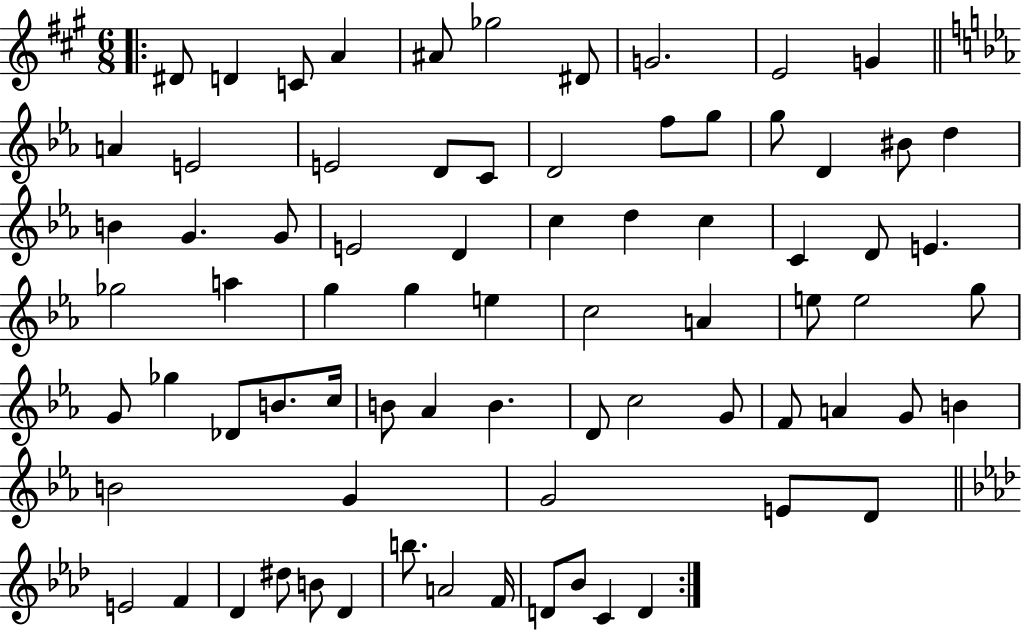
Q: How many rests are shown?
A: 0